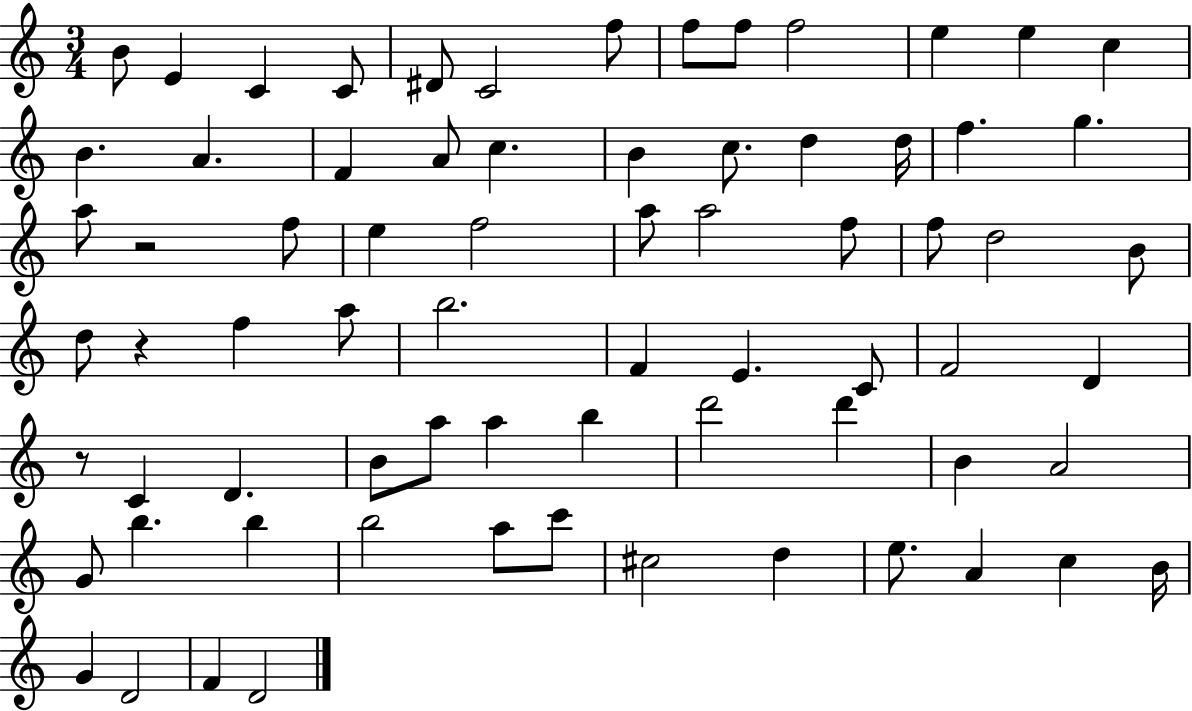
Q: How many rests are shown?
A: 3